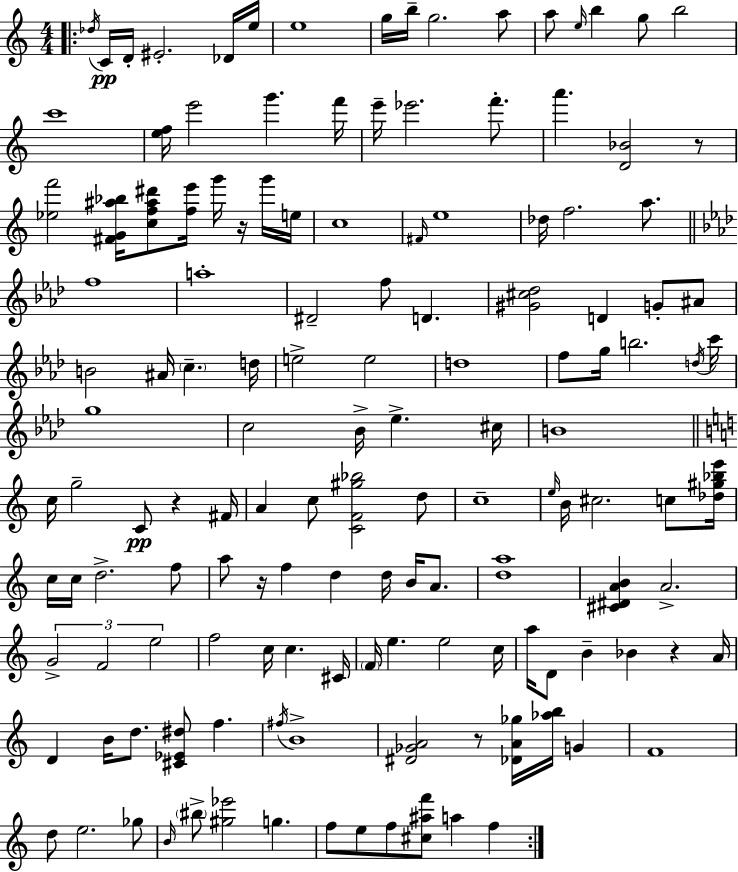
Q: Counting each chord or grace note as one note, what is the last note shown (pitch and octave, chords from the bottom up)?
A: F5